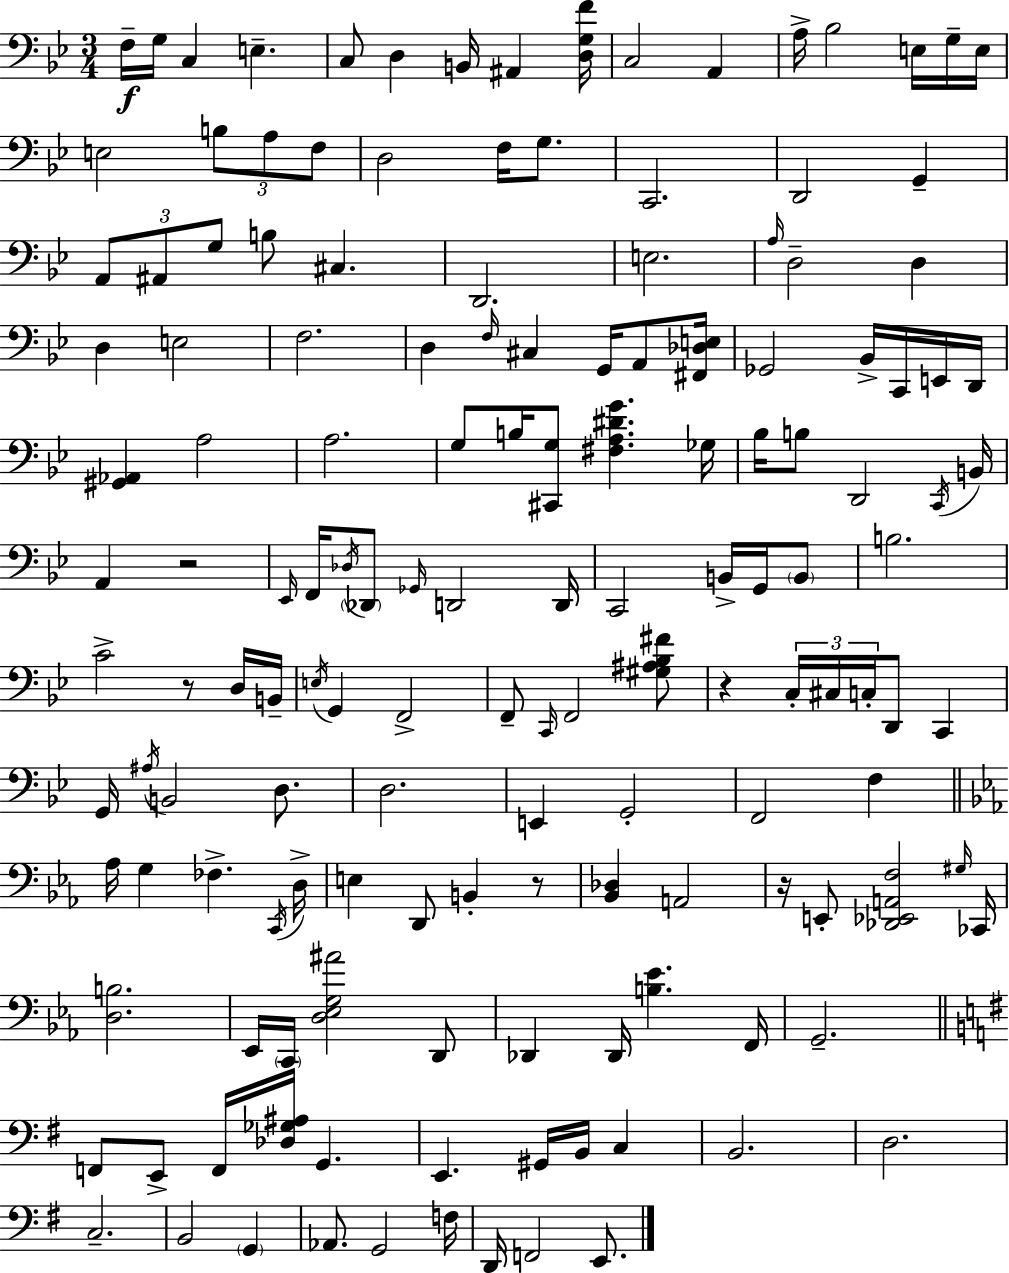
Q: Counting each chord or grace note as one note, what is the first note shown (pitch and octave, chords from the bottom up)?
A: F3